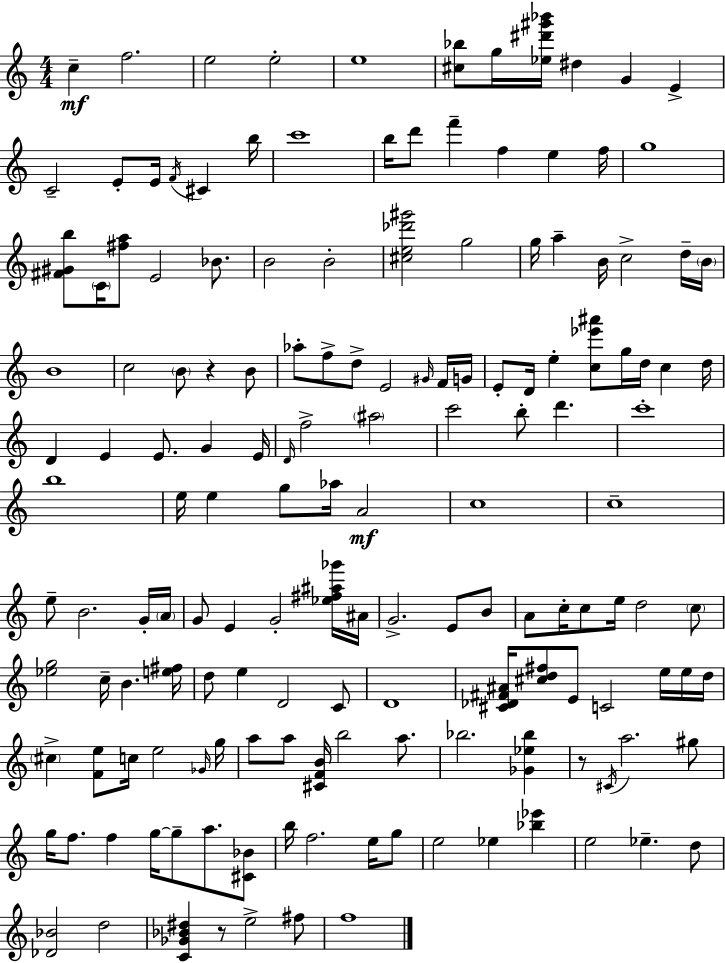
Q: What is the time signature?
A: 4/4